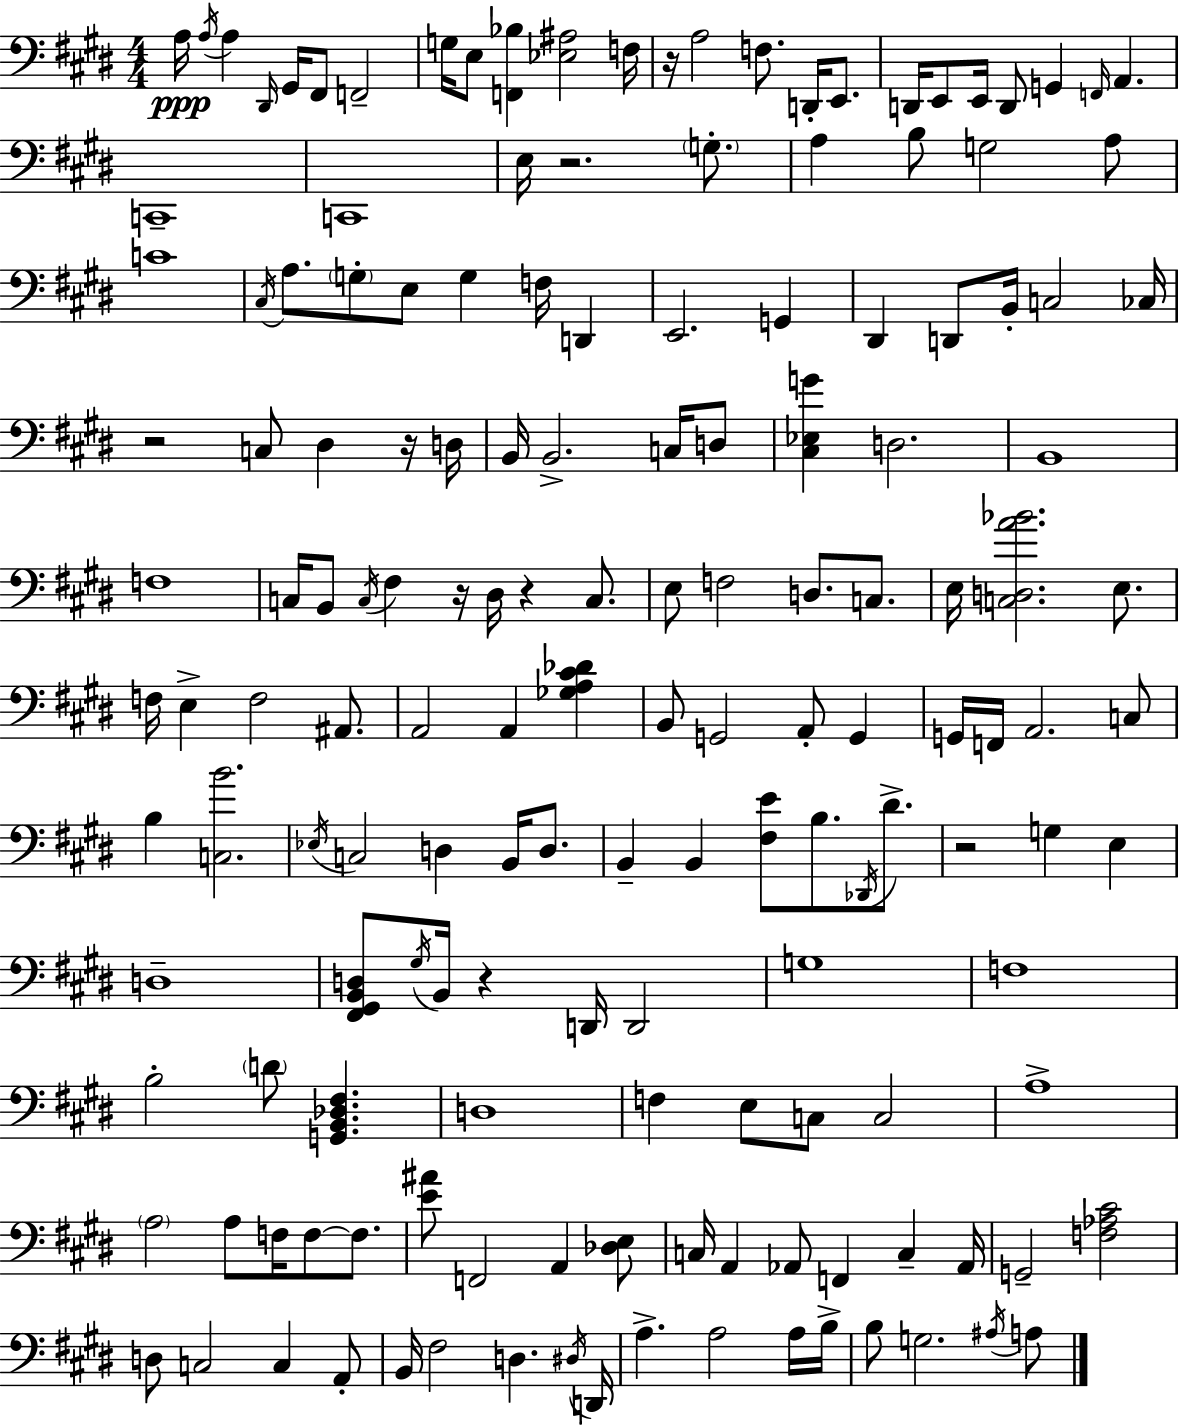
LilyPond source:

{
  \clef bass
  \numericTimeSignature
  \time 4/4
  \key e \major
  a16\ppp \acciaccatura { a16 } a4 \grace { dis,16 } gis,16 fis,8 f,2-- | g16 e8 <f, bes>4 <ees ais>2 f16 | r16 a2 f8. d,16-. e,8. | d,16 e,8 e,16 d,8 g,4 \grace { f,16 } a,4. | \break c,1-- | c,1 | e16 r2. \parenthesize g8.-. | a4 b8 g2 a8 | \break c'1 | \acciaccatura { cis16 } a8. \parenthesize g8-. e8 g4 f16 d,4 | e,2. g,4 | dis,4 d,8 b,16-. c2 ces16 | \break r2 c8 dis4 r16 d16 | b,16 b,2.-> c16 d8 | <cis ees g'>4 d2. | b,1 | \break f1 | c16 b,8 \acciaccatura { c16 } fis4 r16 dis16 r4 c8. | e8 f2 d8. c8. | e16 <c d a' bes'>2. e8. | \break f16 e4-> f2 ais,8. | a,2 a,4 <ges a cis' des'>4 | b,8 g,2 a,8-. g,4 | g,16 f,16 a,2. c8 | \break b4 <c b'>2. | \acciaccatura { ees16 } c2 d4 b,16 d8. | b,4-- b,4 <fis e'>8 b8. \acciaccatura { des,16 } dis'8.-> | r2 g4 e4 | \break d1-- | <fis, gis, b, d>8 \acciaccatura { gis16 } b,16 r4 d,16 d,2 | g1 | f1 | \break b2-. \parenthesize d'8 <g, b, des fis>4. | d1 | f4 e8 c8 c2 | a1-> | \break \parenthesize a2 a8 f16 f8~ f8. | <e' ais'>8 f,2 a,4 <des e>8 | c16 a,4 aes,8 f,4 c4-- aes,16 | g,2-- <f aes cis'>2 | \break d8 c2 c4 a,8-. | b,16 fis2 d4. \acciaccatura { dis16 } d,16 | a4.-> a2 a16 b16-> | b8 g2. \acciaccatura { ais16 } a8 | \break \bar "|."
}